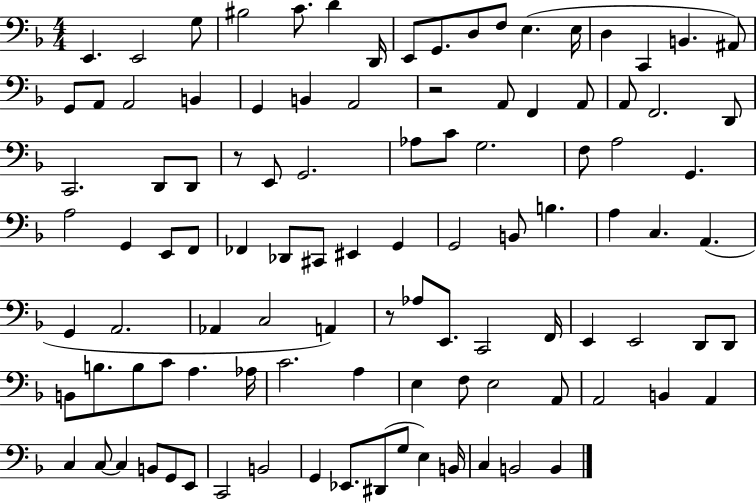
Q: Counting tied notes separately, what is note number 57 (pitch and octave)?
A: G2